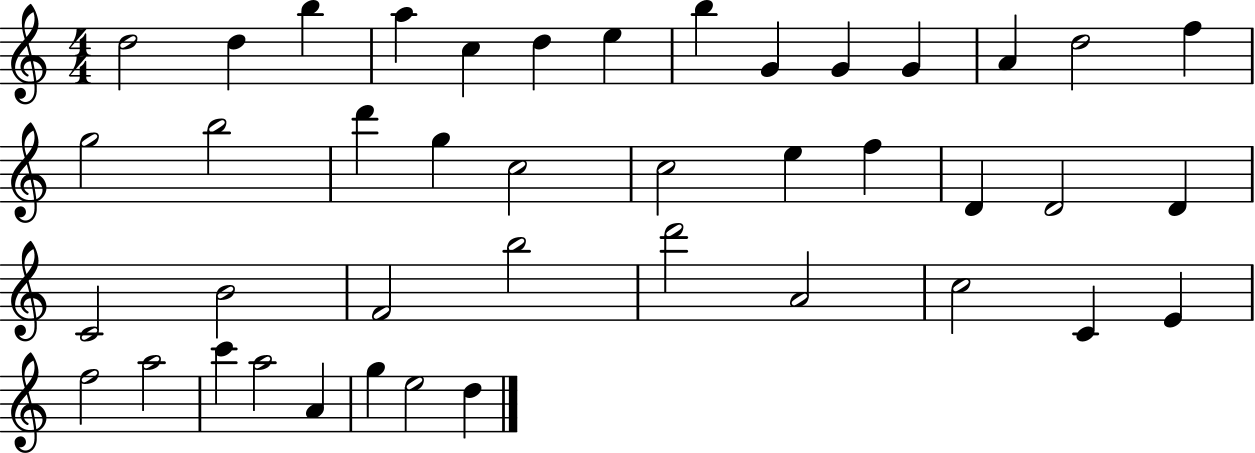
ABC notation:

X:1
T:
M:4/4
L:1/8
K:C
d4 d2 b2 | a2 c2 d2 e2 | b2 G2 G2 G2 | A2 d4 f2 |
g4 b4 | d'2 g2 c4 | c4 e2 f2 | D2 D4 D2 |
C4 B4 | F4 b4 | d'4 A4 | c4 C2 E2 |
f4 a4 | c'2 a4 A2 | g2 e4 d2 |]